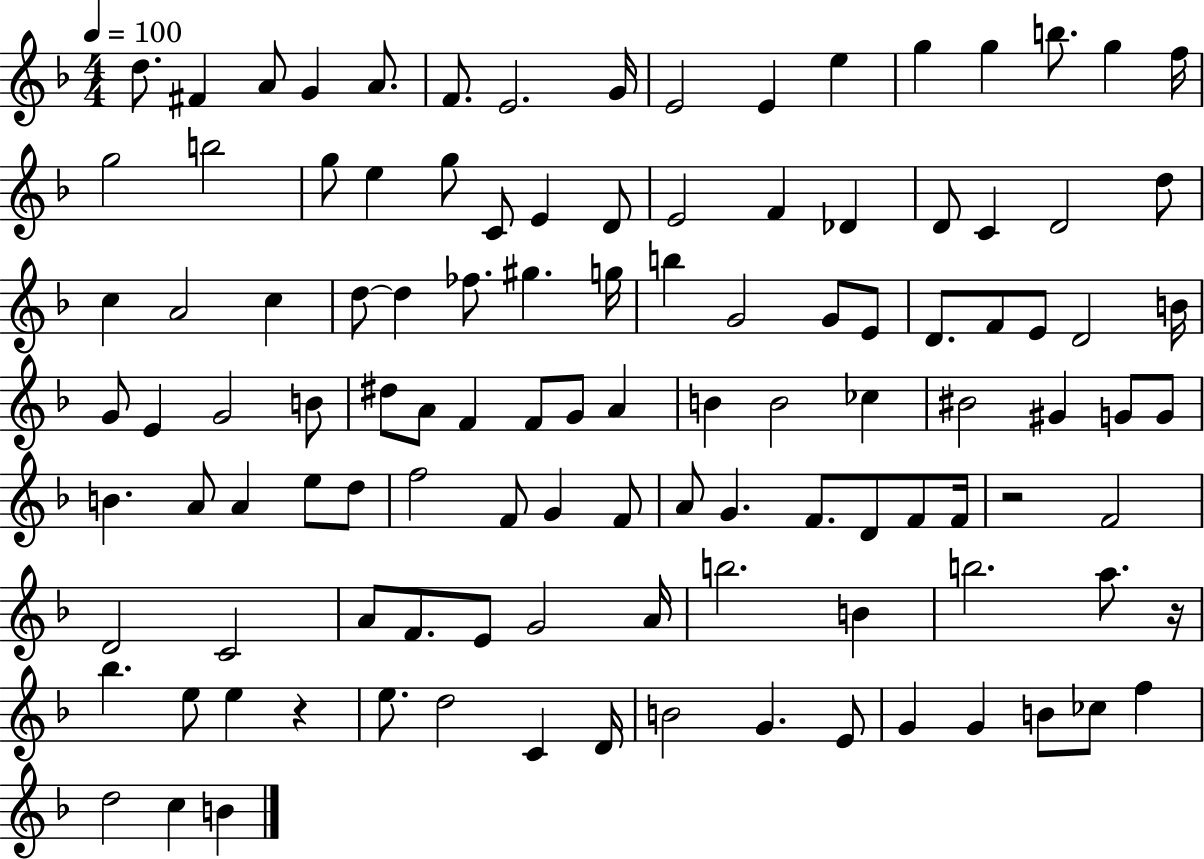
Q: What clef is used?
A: treble